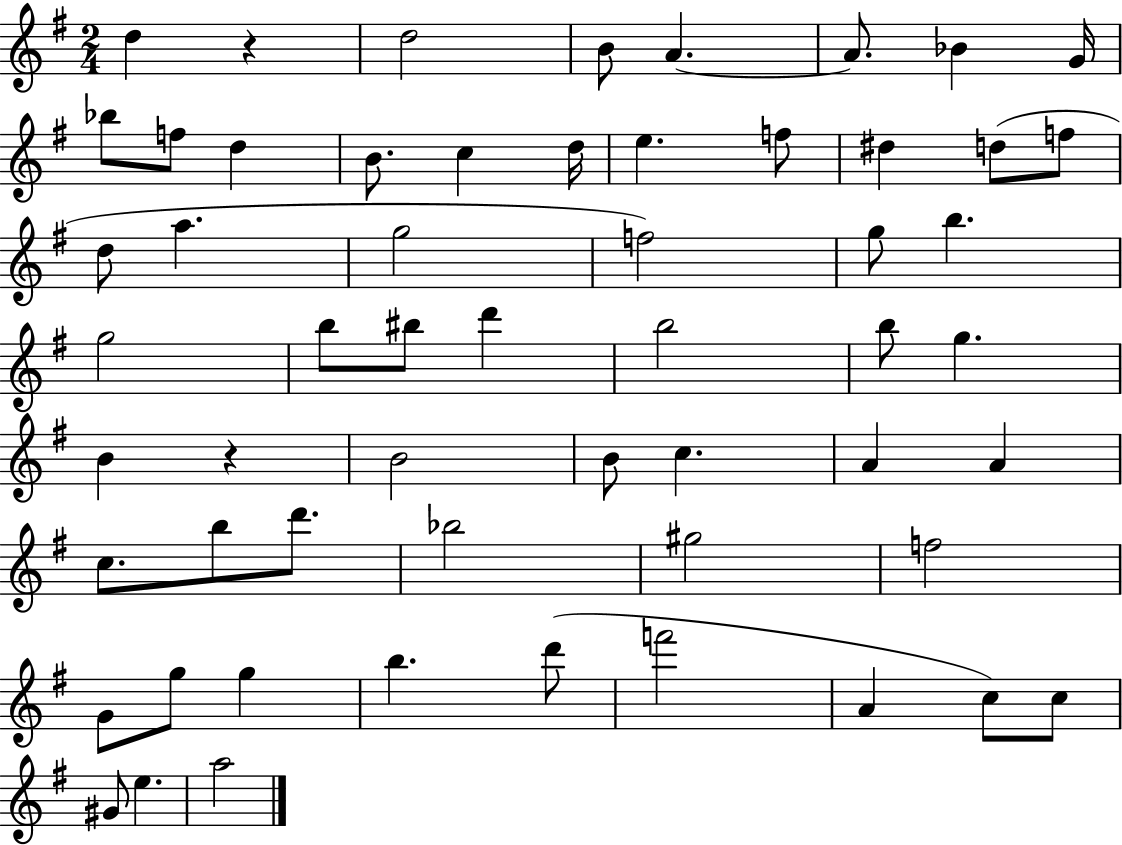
D5/q R/q D5/h B4/e A4/q. A4/e. Bb4/q G4/s Bb5/e F5/e D5/q B4/e. C5/q D5/s E5/q. F5/e D#5/q D5/e F5/e D5/e A5/q. G5/h F5/h G5/e B5/q. G5/h B5/e B#5/e D6/q B5/h B5/e G5/q. B4/q R/q B4/h B4/e C5/q. A4/q A4/q C5/e. B5/e D6/e. Bb5/h G#5/h F5/h G4/e G5/e G5/q B5/q. D6/e F6/h A4/q C5/e C5/e G#4/e E5/q. A5/h